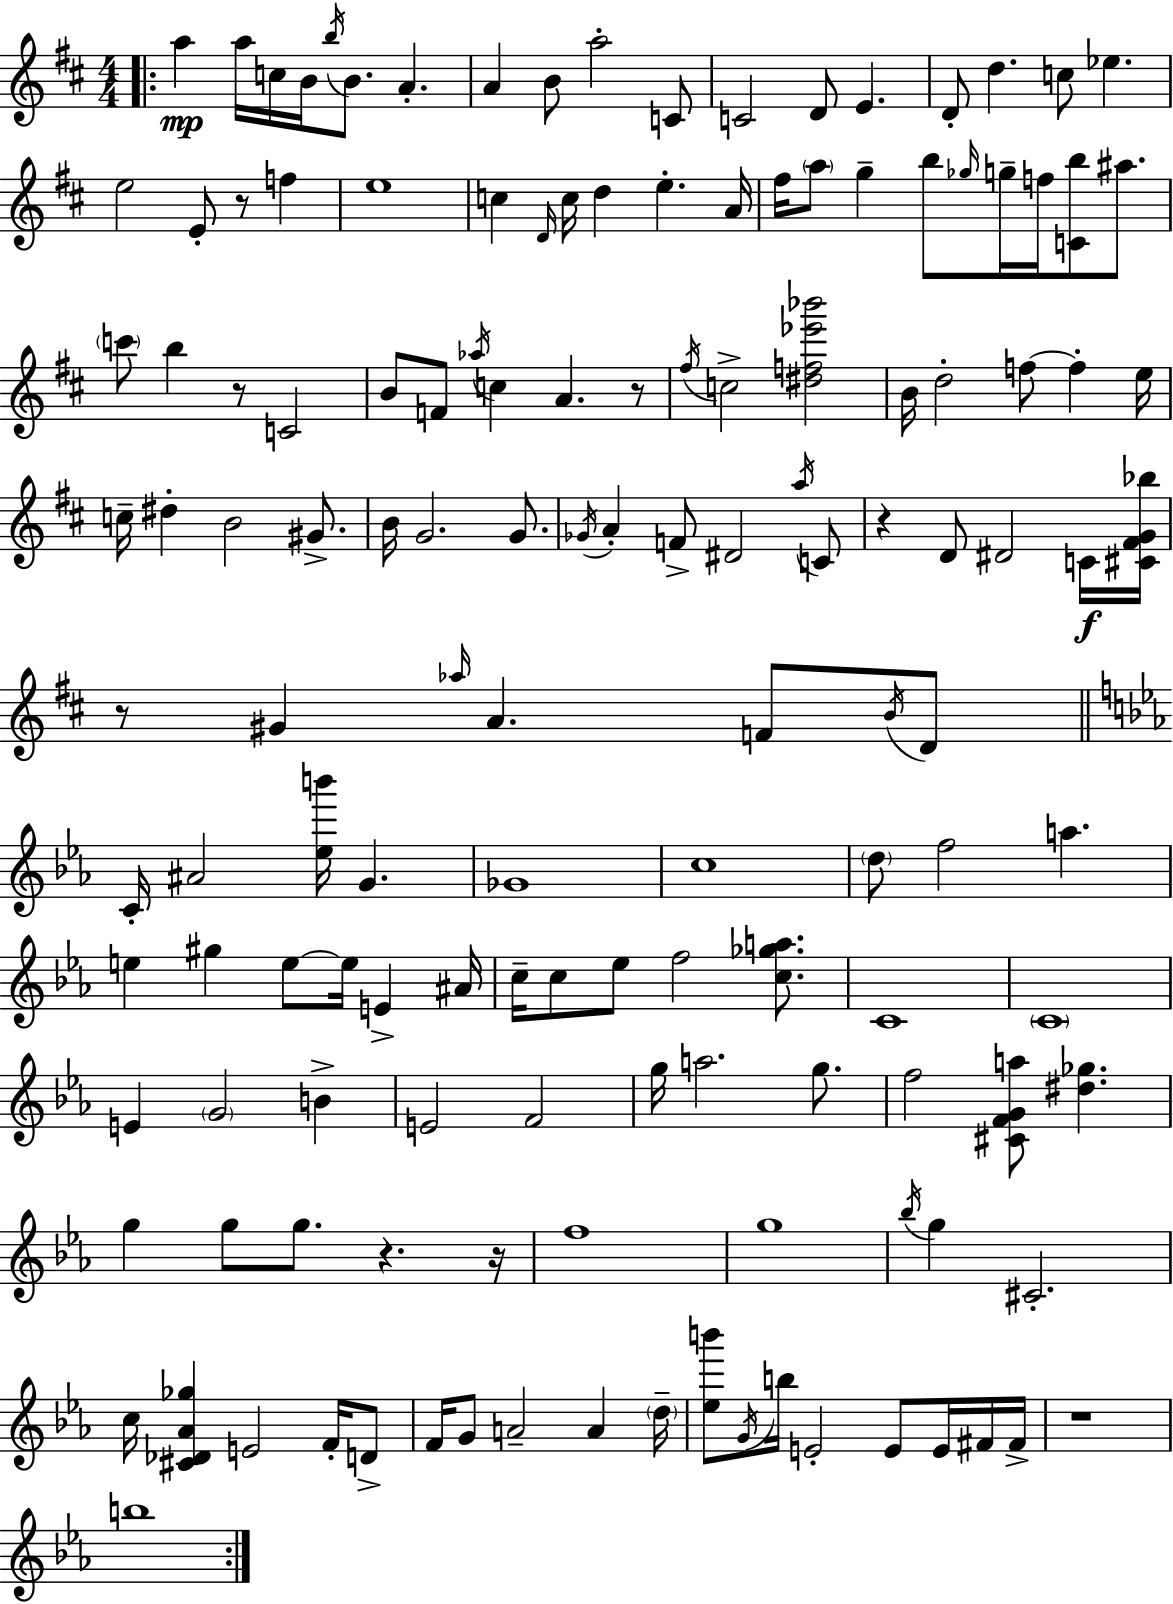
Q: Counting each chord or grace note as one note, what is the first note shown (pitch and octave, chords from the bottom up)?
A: A5